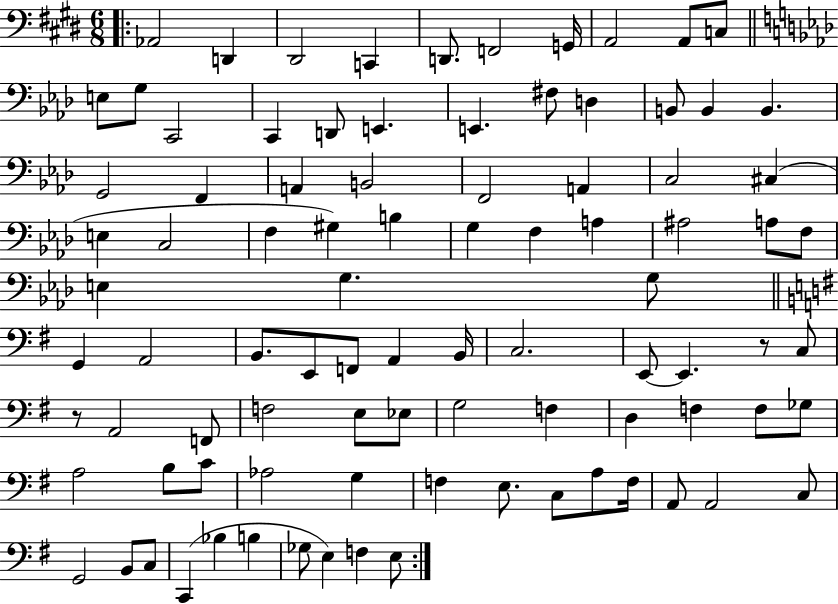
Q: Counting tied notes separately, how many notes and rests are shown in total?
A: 91